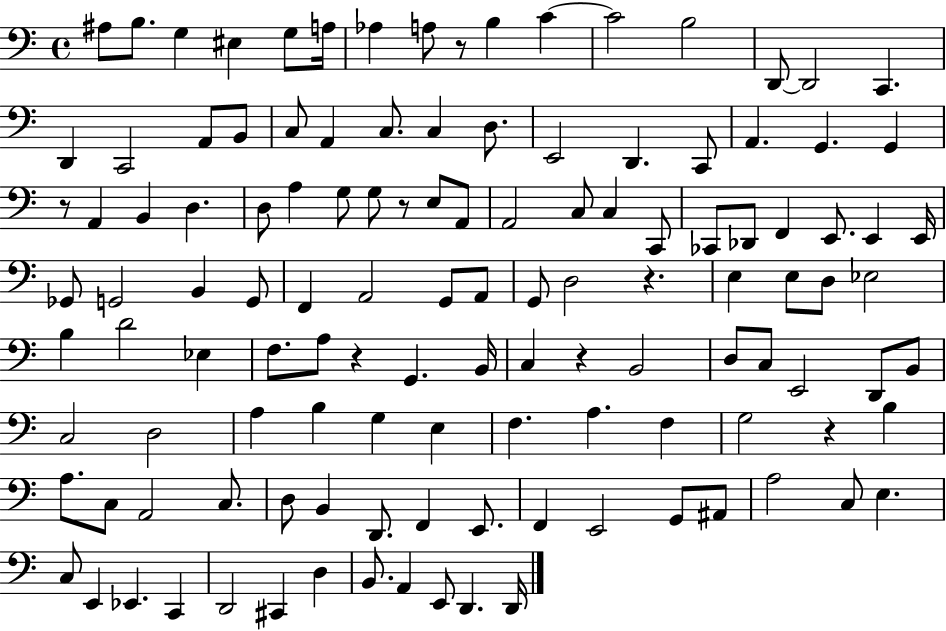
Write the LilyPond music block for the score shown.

{
  \clef bass
  \time 4/4
  \defaultTimeSignature
  \key c \major
  ais8 b8. g4 eis4 g8 a16 | aes4 a8 r8 b4 c'4~ | c'2 b2 | d,8~ d,2 c,4. | \break d,4 c,2 a,8 b,8 | c8 a,4 c8. c4 d8. | e,2 d,4. c,8 | a,4. g,4. g,4 | \break r8 a,4 b,4 d4. | d8 a4 g8 g8 r8 e8 a,8 | a,2 c8 c4 c,8 | ces,8 des,8 f,4 e,8. e,4 e,16 | \break ges,8 g,2 b,4 g,8 | f,4 a,2 g,8 a,8 | g,8 d2 r4. | e4 e8 d8 ees2 | \break b4 d'2 ees4 | f8. a8 r4 g,4. b,16 | c4 r4 b,2 | d8 c8 e,2 d,8 b,8 | \break c2 d2 | a4 b4 g4 e4 | f4. a4. f4 | g2 r4 b4 | \break a8. c8 a,2 c8. | d8 b,4 d,8. f,4 e,8. | f,4 e,2 g,8 ais,8 | a2 c8 e4. | \break c8 e,4 ees,4. c,4 | d,2 cis,4 d4 | b,8. a,4 e,8 d,4. d,16 | \bar "|."
}